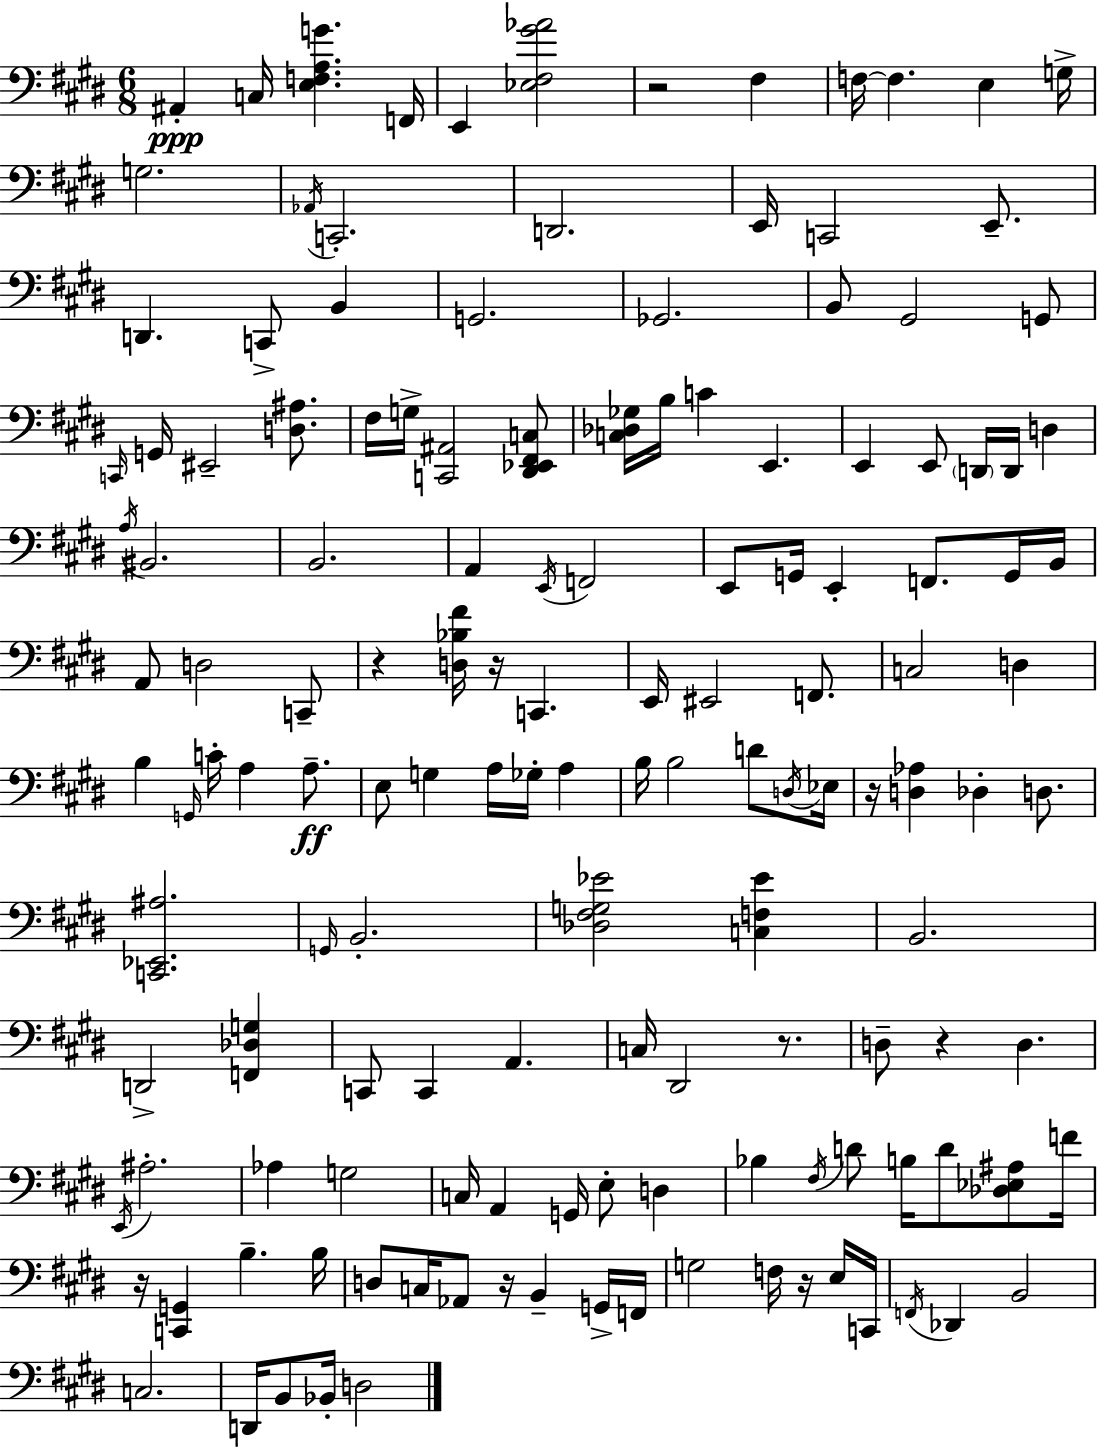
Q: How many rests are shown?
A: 9